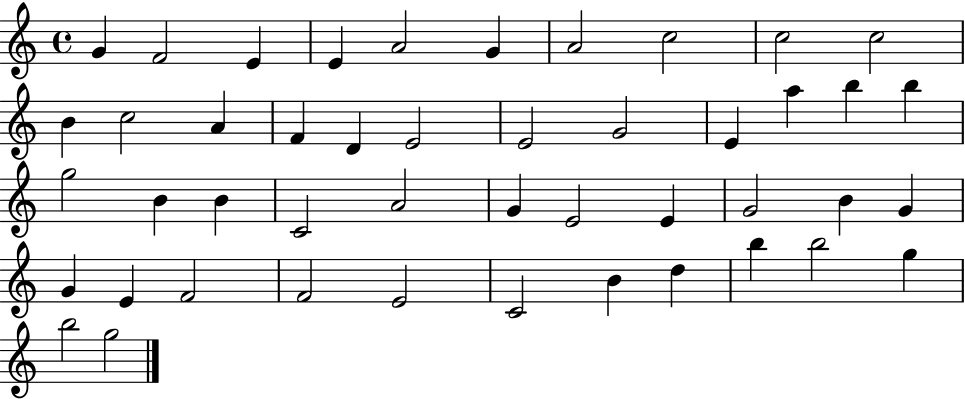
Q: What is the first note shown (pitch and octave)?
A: G4